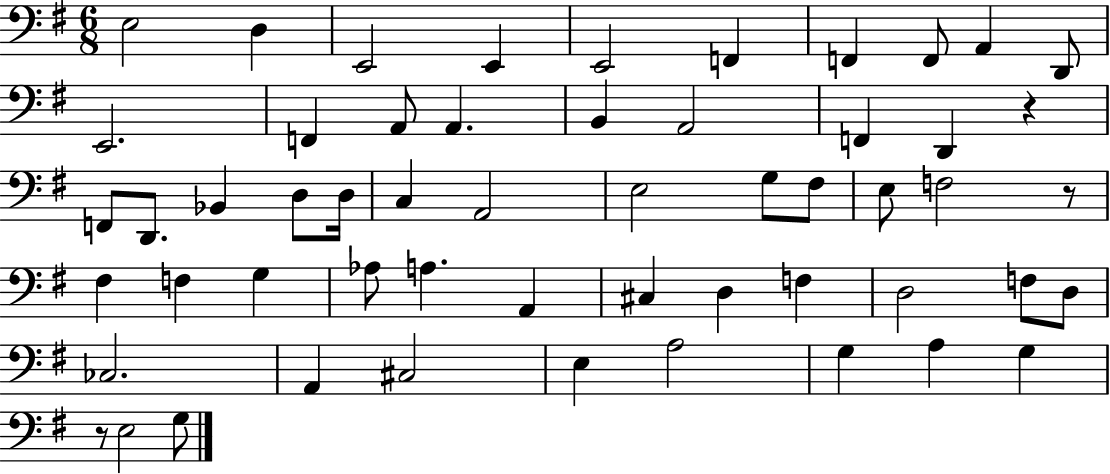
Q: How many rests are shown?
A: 3